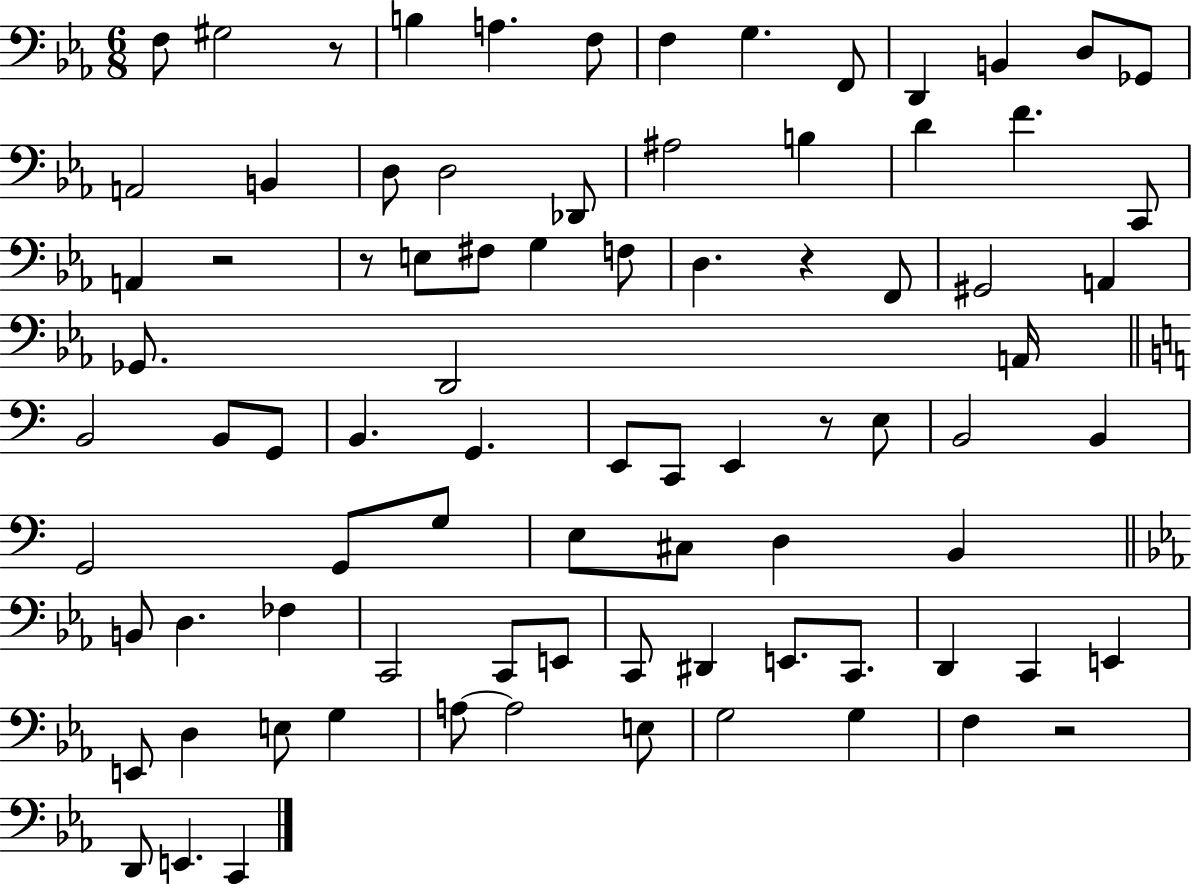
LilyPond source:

{
  \clef bass
  \numericTimeSignature
  \time 6/8
  \key ees \major
  f8 gis2 r8 | b4 a4. f8 | f4 g4. f,8 | d,4 b,4 d8 ges,8 | \break a,2 b,4 | d8 d2 des,8 | ais2 b4 | d'4 f'4. c,8 | \break a,4 r2 | r8 e8 fis8 g4 f8 | d4. r4 f,8 | gis,2 a,4 | \break ges,8. d,2 a,16 | \bar "||" \break \key c \major b,2 b,8 g,8 | b,4. g,4. | e,8 c,8 e,4 r8 e8 | b,2 b,4 | \break g,2 g,8 g8 | e8 cis8 d4 b,4 | \bar "||" \break \key c \minor b,8 d4. fes4 | c,2 c,8 e,8 | c,8 dis,4 e,8. c,8. | d,4 c,4 e,4 | \break e,8 d4 e8 g4 | a8~ a2 e8 | g2 g4 | f4 r2 | \break d,8 e,4. c,4 | \bar "|."
}